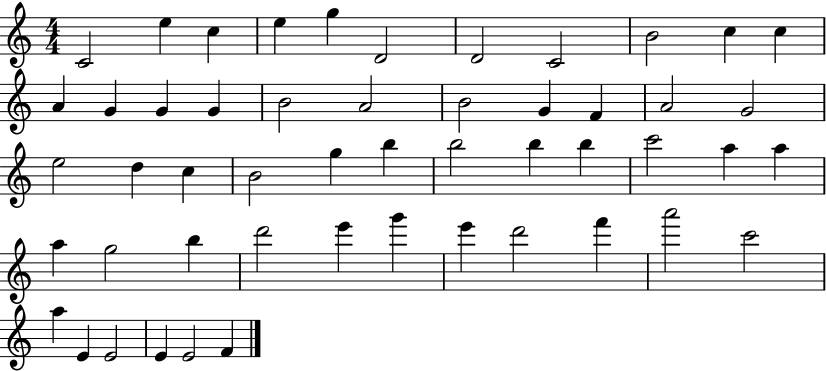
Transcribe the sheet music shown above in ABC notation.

X:1
T:
M:4/4
L:1/8
K:C
C4 e2 c2 | e2 g2 D4 | D4 C4 | B4 c2 c2 |
A2 G2 G2 G2 | B4 A4 | B4 G2 F2 | A4 G4 |
e4 d2 c2 | B4 g2 b2 | b4 b2 b2 | c'4 a2 a2 |
a2 g4 b2 | d'4 e'2 g'2 | e'2 d'4 f'2 | a'4 c'4 |
a2 E2 E4 | E2 E4 F2 |]